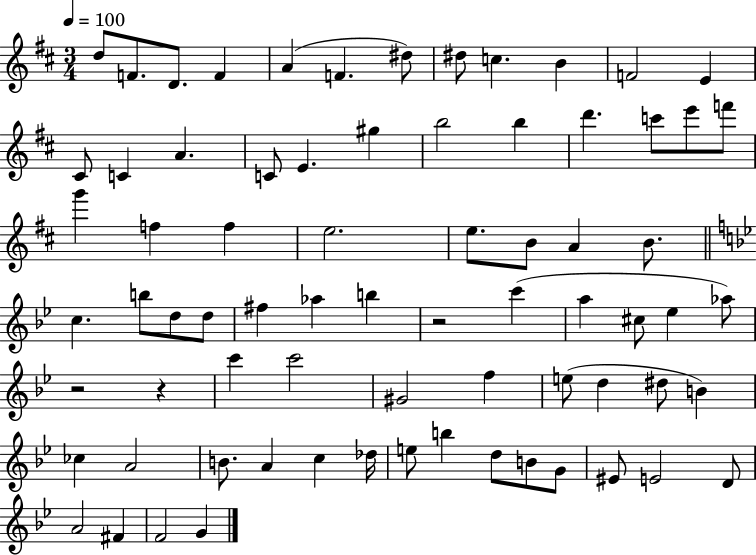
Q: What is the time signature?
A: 3/4